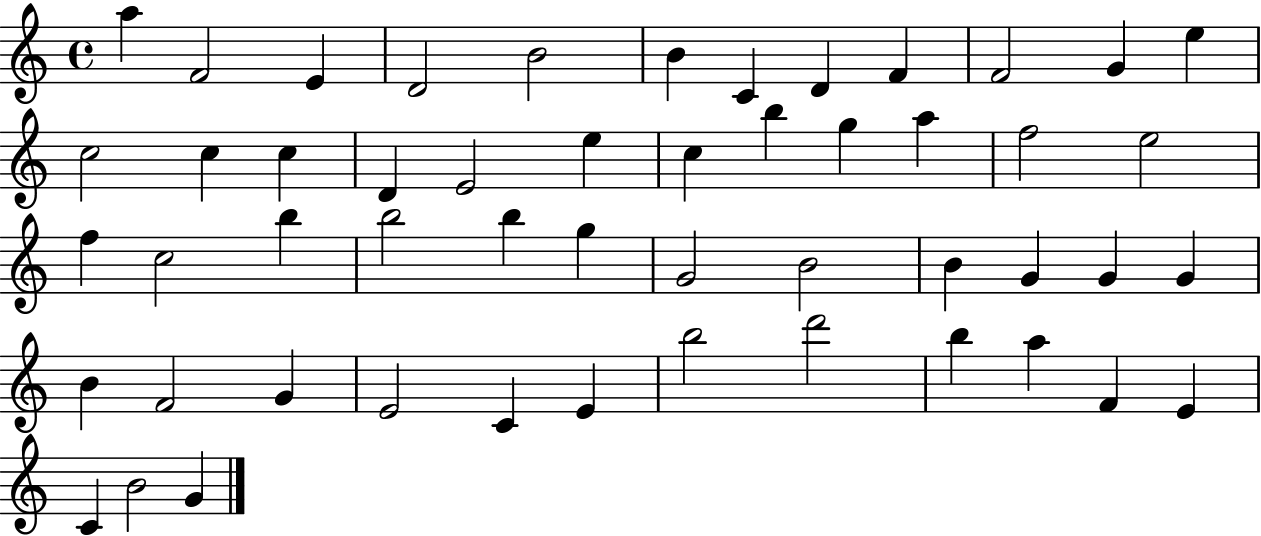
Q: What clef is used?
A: treble